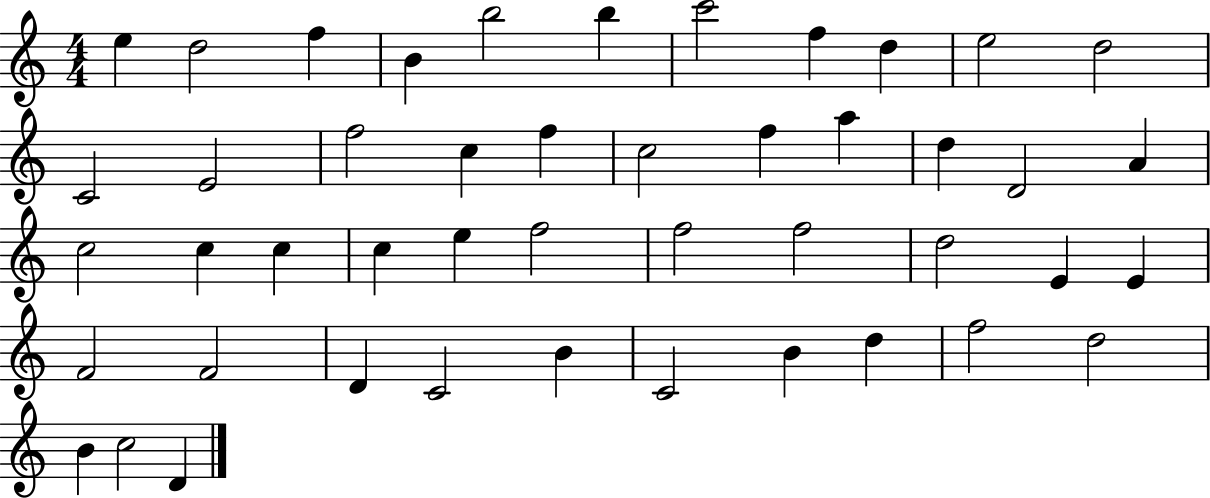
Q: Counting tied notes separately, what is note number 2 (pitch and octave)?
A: D5